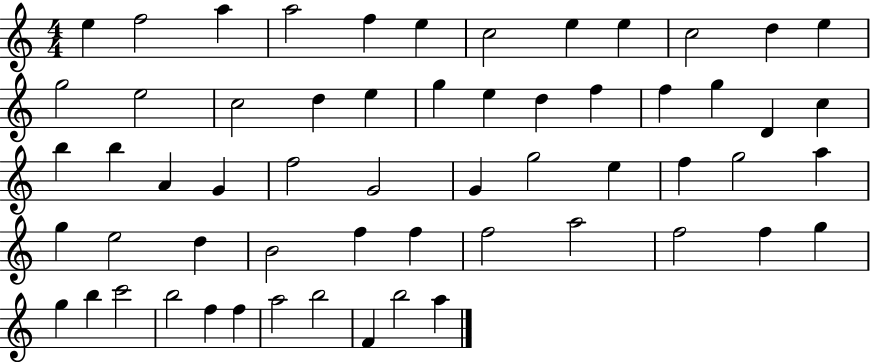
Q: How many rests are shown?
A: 0